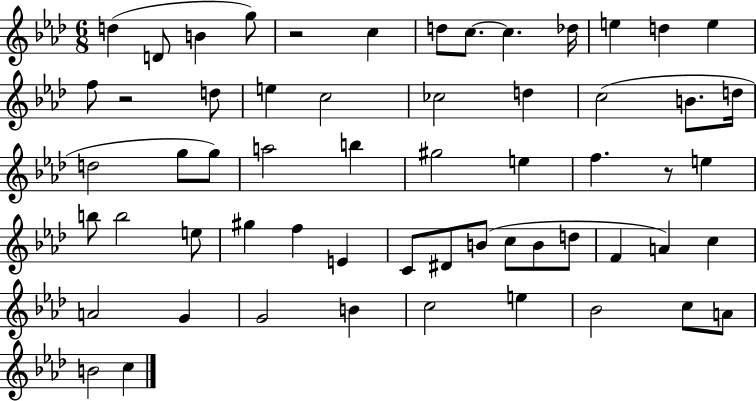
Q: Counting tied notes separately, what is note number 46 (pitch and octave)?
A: A4